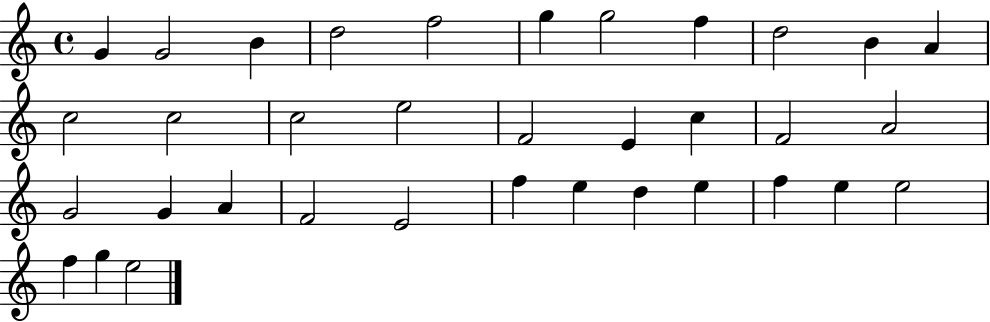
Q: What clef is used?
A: treble